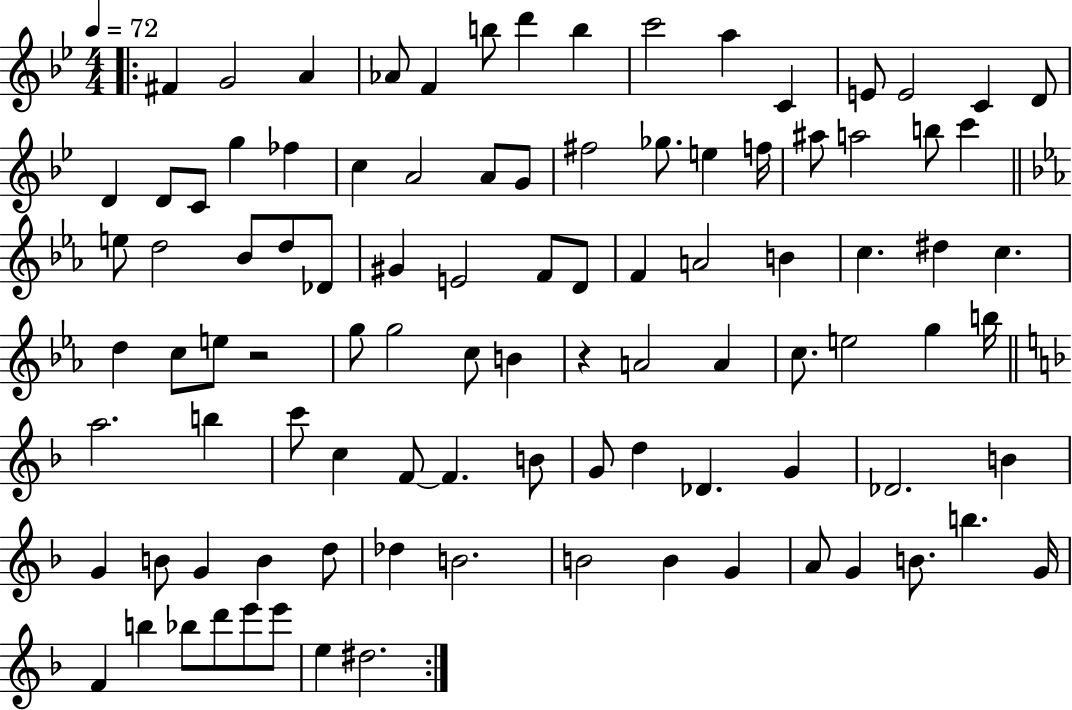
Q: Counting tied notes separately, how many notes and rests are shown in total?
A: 98